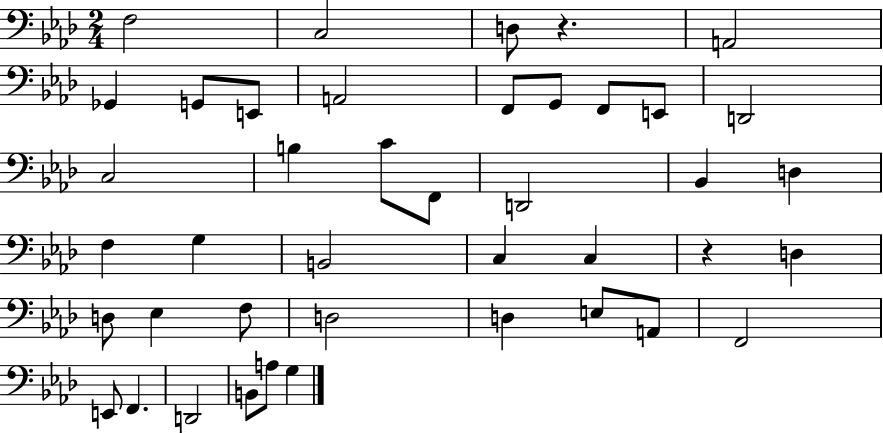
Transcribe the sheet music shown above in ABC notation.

X:1
T:
M:2/4
L:1/8
K:Ab clef=bass
F,4 | C,4 | =D, z3 | =A,,4 |
_G,,2 =G,, =E,, | =A,,4 | F,, G,, F,, =E,, | =D,,4 |
C,4 | =B,2 C F,, | =D,,4 | B,,2 =D,2 |
F,2 G,2 | =B,,4 | C,2 C,2 | z2 =D,2 |
=D, E,2 F, | =D,4 | =D,2 =E, =A,, | F,,4 |
=E,, F,,3 | =D,,4 | =B,, =A, G,2 |]